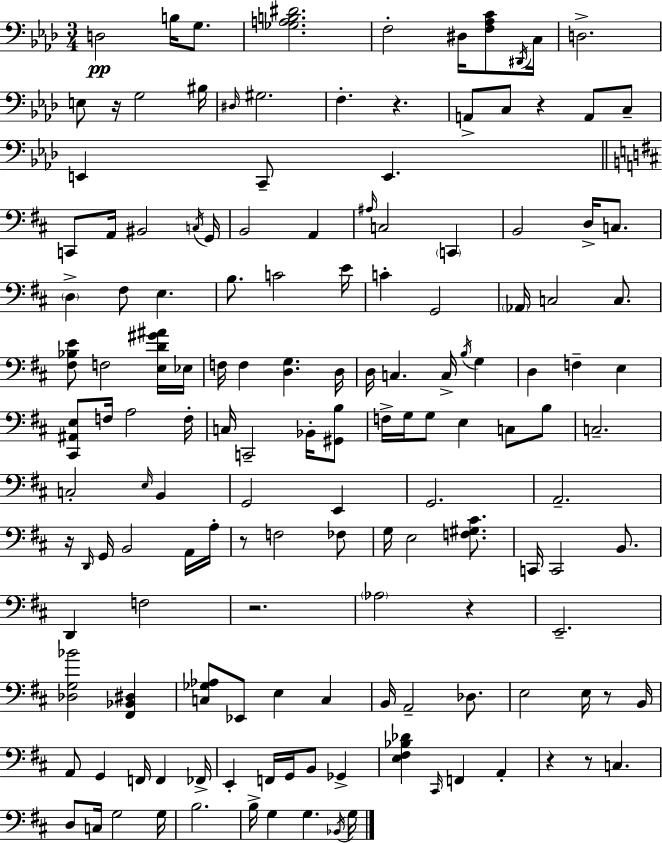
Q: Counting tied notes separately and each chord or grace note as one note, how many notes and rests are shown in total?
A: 149